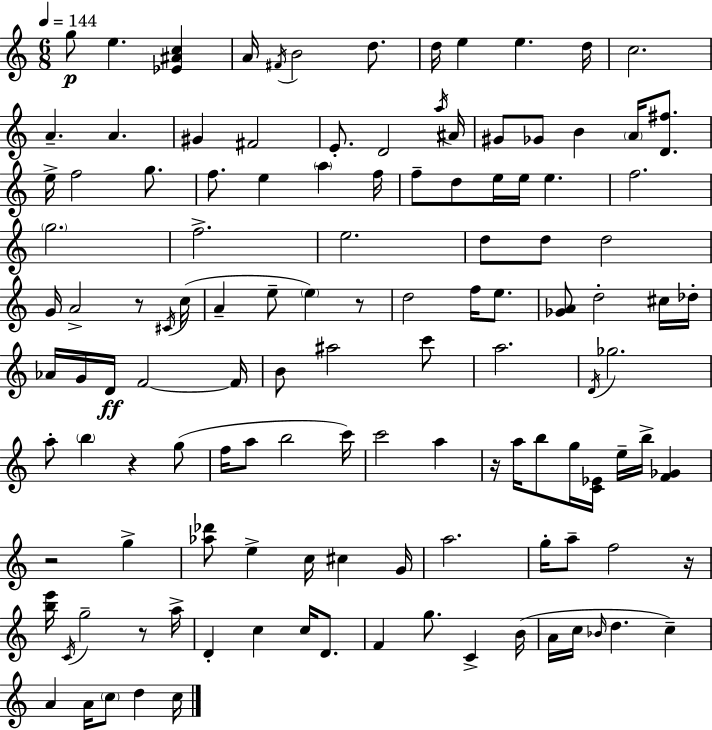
X:1
T:
M:6/8
L:1/8
Q:1/4=144
K:C
!p!g e3 [_E^Ac]2 | A/2 {/^F/2} B4 d3/2 | d/2 e2 e3 d/2 | c6 |
!tenuto!A3 A3 | ^G2 ^F4 | .E3/2 D4 {/a/2} ^A/2 | ^G _G B2 A/2 [D^f]3/2 |
!accent!e/2 f4 g3/2 | f3/2 e2 a2 f/2 | !tenuto!f d e/2 e/2 e3 | f6 |
g6 | !accent!f6 | e6 | d d d4 |
G/2 !accent!A4 z {/^C/2} (=c/2 | !tenuto!A2 !tenuto!e e2) z | d4 f/2 e3/2 | [_GA] .d4 ^c/2 ._d/2 |
_A/2 G/2 !ff!D/2 F4- F/2 | B ^a4 c' | a6 | {/D/2} _g6 |
.a b2 z2 (g | f/2 a b4 c'/2) | c'4 a2 | z/2 a/2 b g/2 [C_E]/2 !tenuto!=e/2 !accent!b/2 [F_G]2 |
z4 !accent!g2 | [_a_d'] !accent!e2 c/2 ^c2 G/2 | a6 | .g/2 !tenuto!a f4 z/2 |
[be']/2 {/C/2} !tenuto!g4 z !accent!a/2 | .D2 c2 c/2 D3/2 | F2 g3/2 !accent!C2 (B/2 | A/2 c/2 {_B/2} d3 !tenuto!c2) |
A2 A/2 c d2 c/2 |]